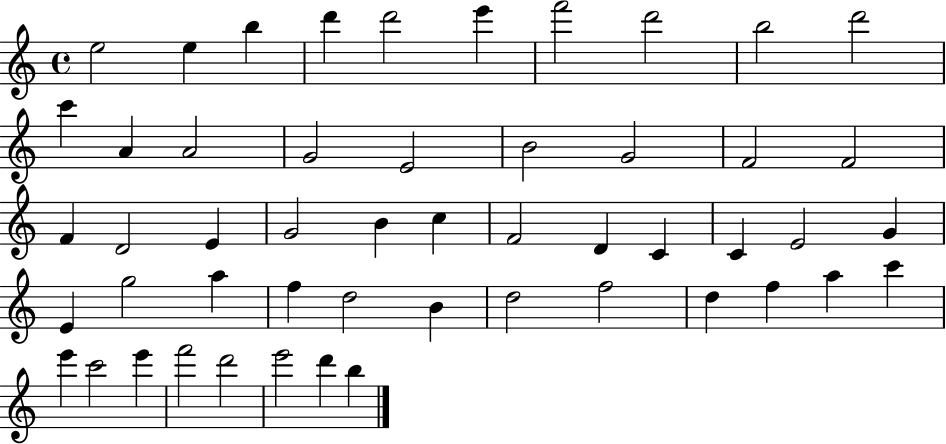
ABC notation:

X:1
T:
M:C
L:1/8
K:C
e4 e2 b2 | d'2 d'4 e'2 | f'4 d'4 | b4 d'4 |
c'2 A2 A4 | G4 E4 | B4 G4 | F4 F4 |
F2 D4 E2 | G4 B2 c2 | F4 D2 C2 | C2 E4 G2 |
E2 g4 a2 | f2 d4 B2 | d4 f4 | d2 f2 a2 c'2 |
e'2 c'4 e'2 | f'4 d'4 | e'4 d'2 b2 |]